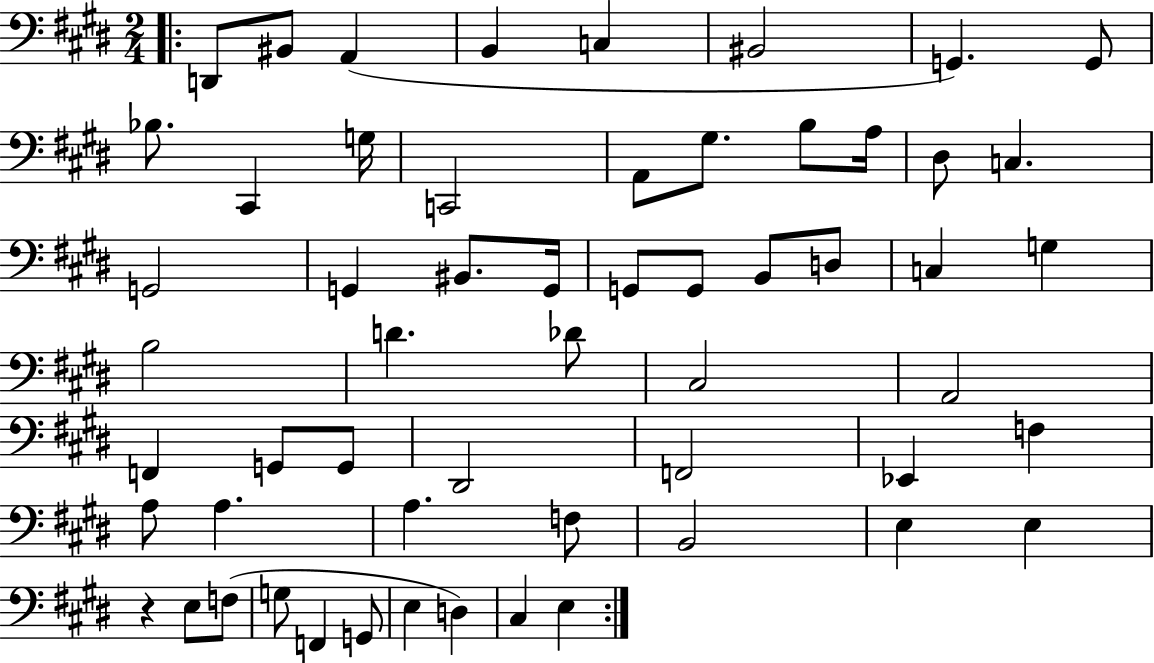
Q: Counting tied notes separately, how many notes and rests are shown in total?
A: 57